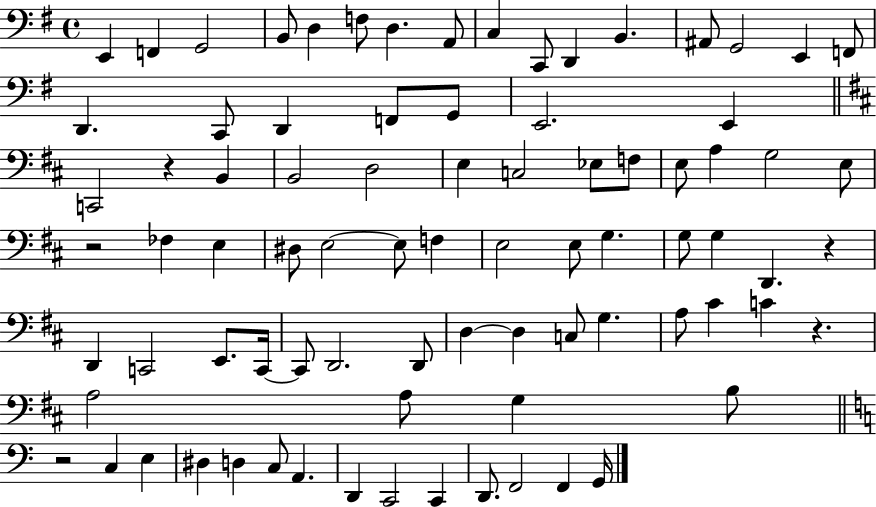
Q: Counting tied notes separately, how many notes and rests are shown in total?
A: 83